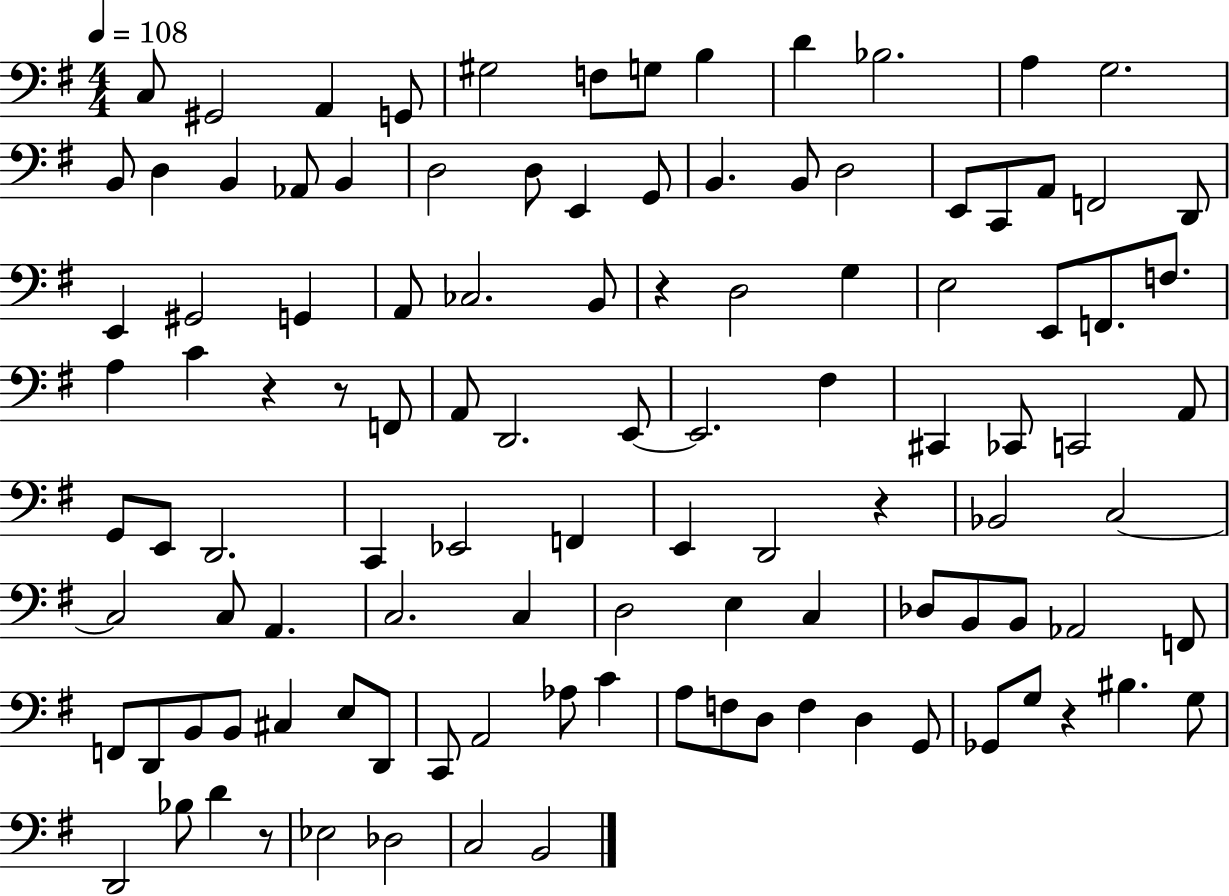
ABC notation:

X:1
T:
M:4/4
L:1/8
Q:1/4=108
K:G clef=bass
C, ^G,,4 A,,2 =G,, | ^G,4 =F, =G, B,2 | D2 _B,6 | A,2 G,6 |
B,, D,2 B,,2 _A,, B,,2 | D,4 D, E,,2 G,, | B,,3 B,, D,4 | E,, C,, A,, =F,,4 D,, |
E,,2 ^G,,4 =G,,2 | A,, _C,6 B,, | z2 D,4 G,2 | E,4 E,, =F,,3/2 =F,3/2 |
A,2 C2 z2 z =F,, | A,, D,,6 E,,- | E,,6 F,2 | ^C,,2 _C,, =C,,4 A,, |
G,, E,, D,,6 | C,,2 _E,,4 =F,,2 | E,,2 D,,4 z2 | _B,,4 C,4- |
C,4 C, A,,3 | C,6 C,2 | D,4 E,2 C,2 | _D, B,, B,, _A,,4 =F,, |
=F,, D,, B,, B,, ^C,2 E, D,, | C,, A,,4 _A, C2 | A, =F, D, =F,2 D,2 G,, | _G,, =G, z2 ^B,3 =G, |
D,,4 _B, D2 z | _E,4 _D,4 | C,4 B,,4 |]